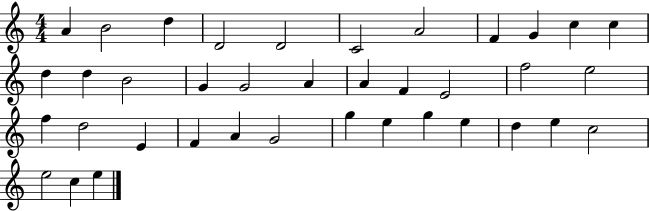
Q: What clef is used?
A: treble